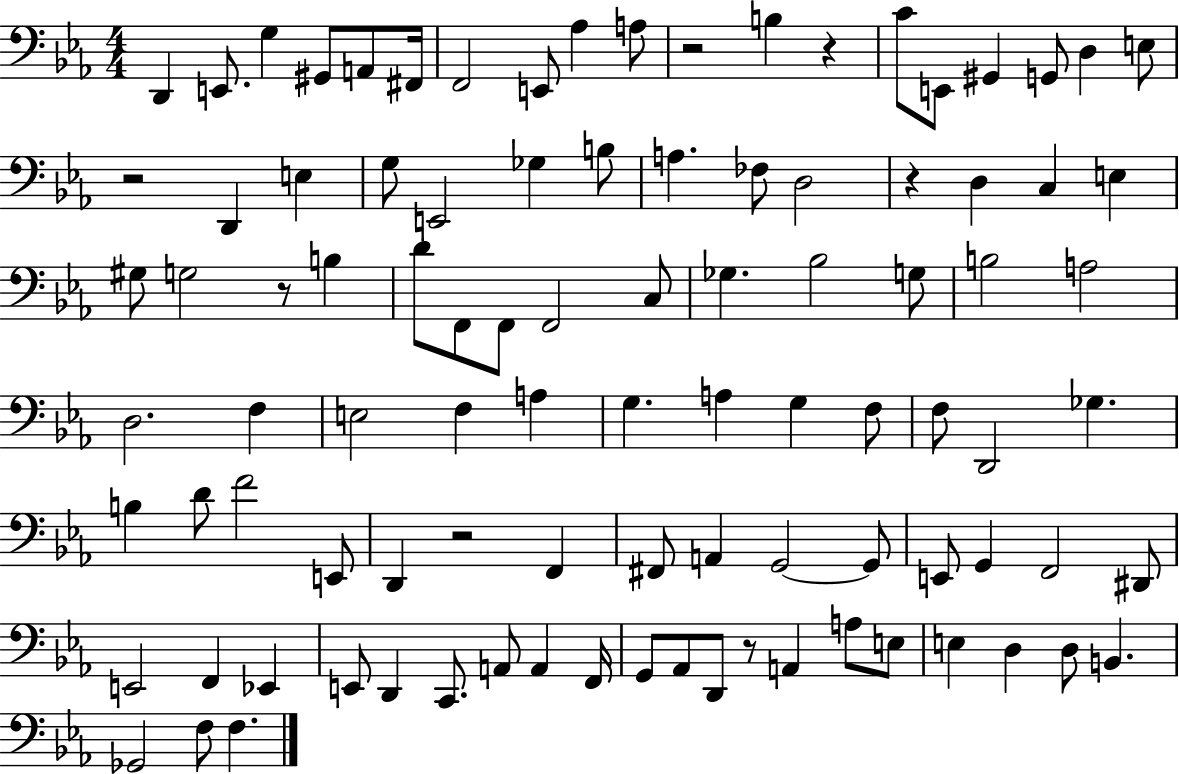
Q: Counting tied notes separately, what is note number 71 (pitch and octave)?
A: Eb2